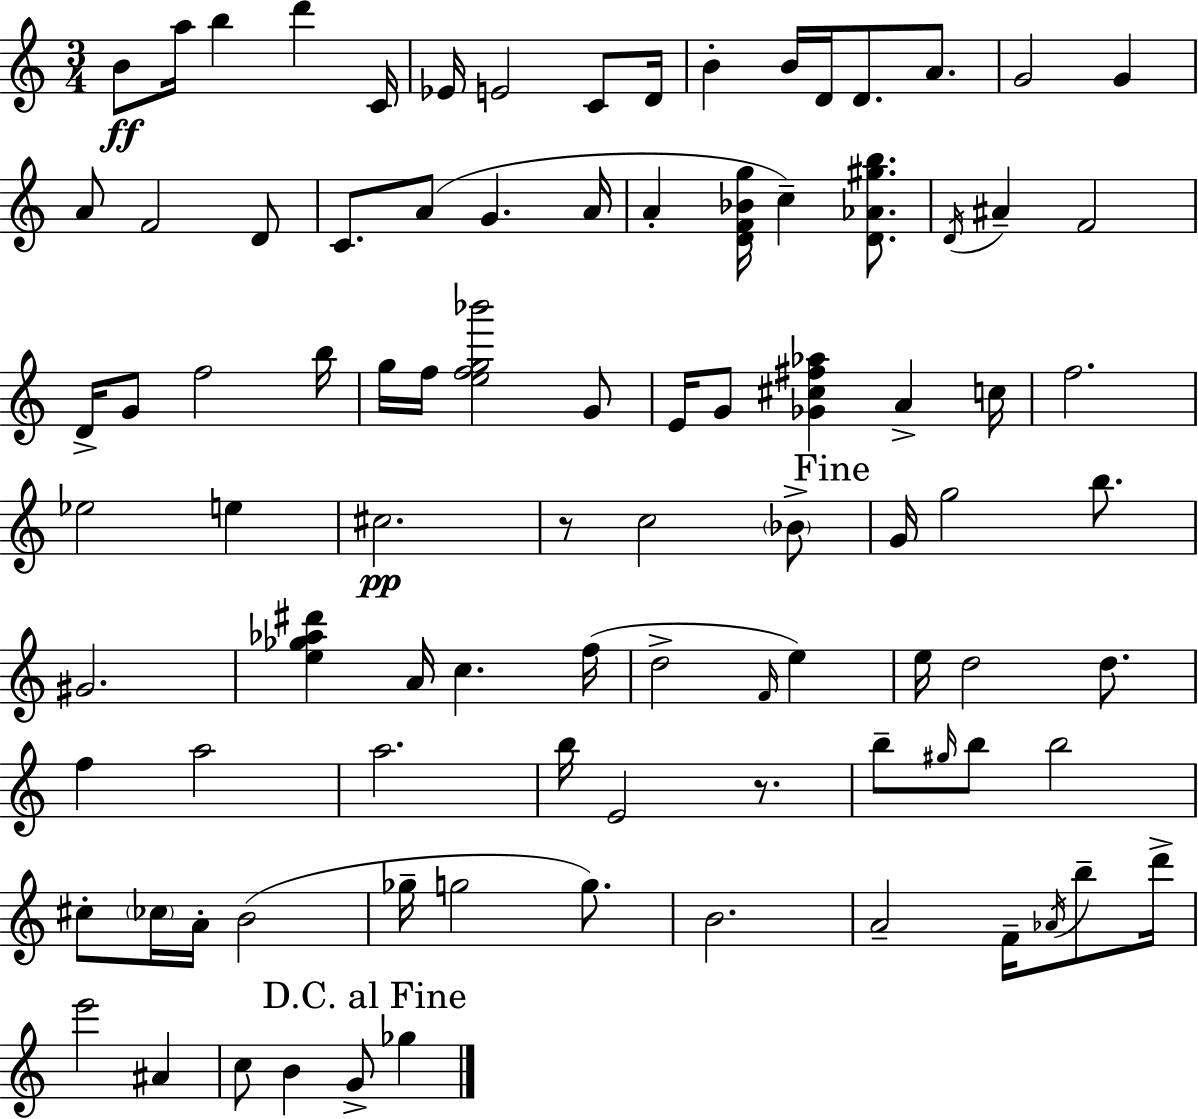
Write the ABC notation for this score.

X:1
T:
M:3/4
L:1/8
K:C
!ff!B a/2 b2 d'2 C/2 | _E/2 =E4 C D/2 | .B2 B/2 D/2 D3/2 A3/2 | G4 G2 |
A F4 D | C3/2 (A G3 A/2 | .A2 [DF_Bg]/2 !tenuto!c2) [D_A^g=b]3/2 | {/D/2} !tenuto!^A2 F4 |
!accent!D/2 G f4 b/2 | g/2 f/2 [efg_b']4 G | E/2 G [_G^c^f_a]2 !accent!=A2 =c/2 | f6 |
_e4 =e2 | !pp!^c6 | z c4 !accent!_B "^Fine"| G/2 g4 b3/2 |
^G6 | [e_g_a^d']2 =A/2 c3 (f/2 | !accent!d4 {F/2} e2) | e/2 d4 d3/2 |
f2 a4 | a6 | b/2 E4 z3/2 | !tenuto!b {^g/2} b b4 |
.^c _c/2 .A/2 (B4 | !tenuto!_g/2 =g4 =g3/2) | B6 | !tenuto!A4 !tenuto!F/2 {/_A/2} !tenuto!b !accent!d'/2 |
e'4 ^A2 | c B2 !accent!G _g2 "^D.C. al Fine"|]